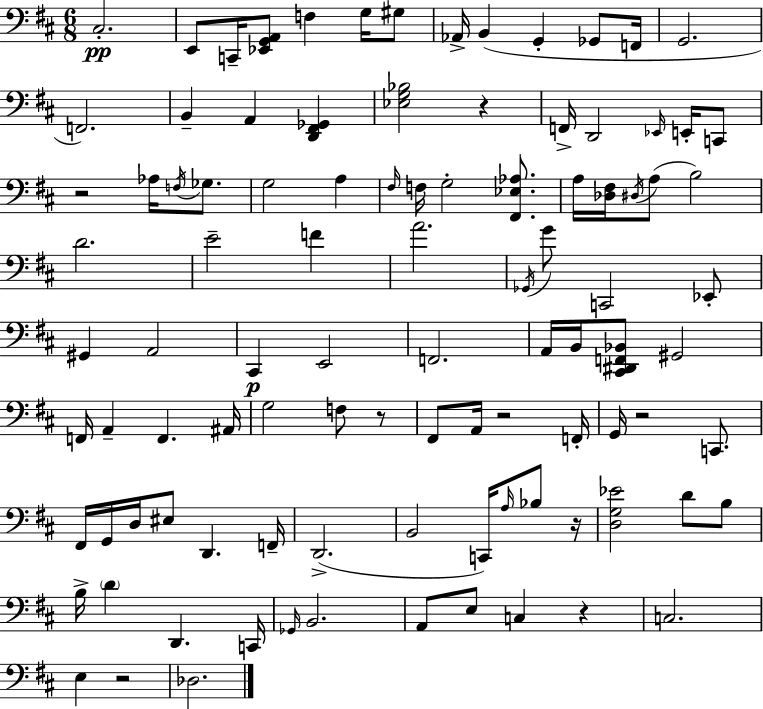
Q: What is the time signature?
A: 6/8